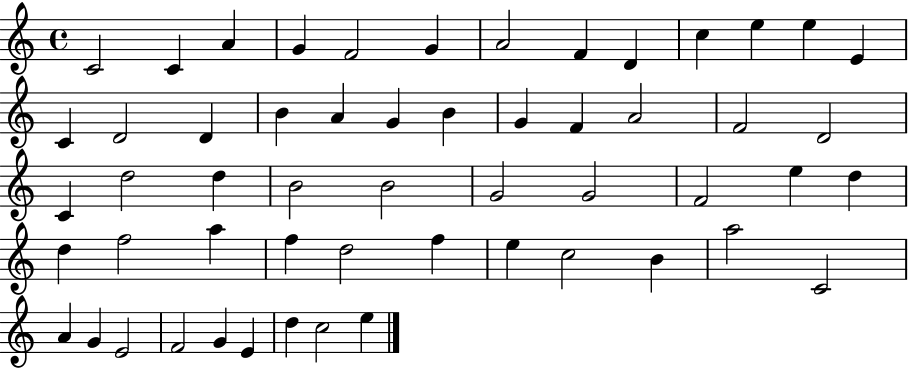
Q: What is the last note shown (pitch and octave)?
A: E5